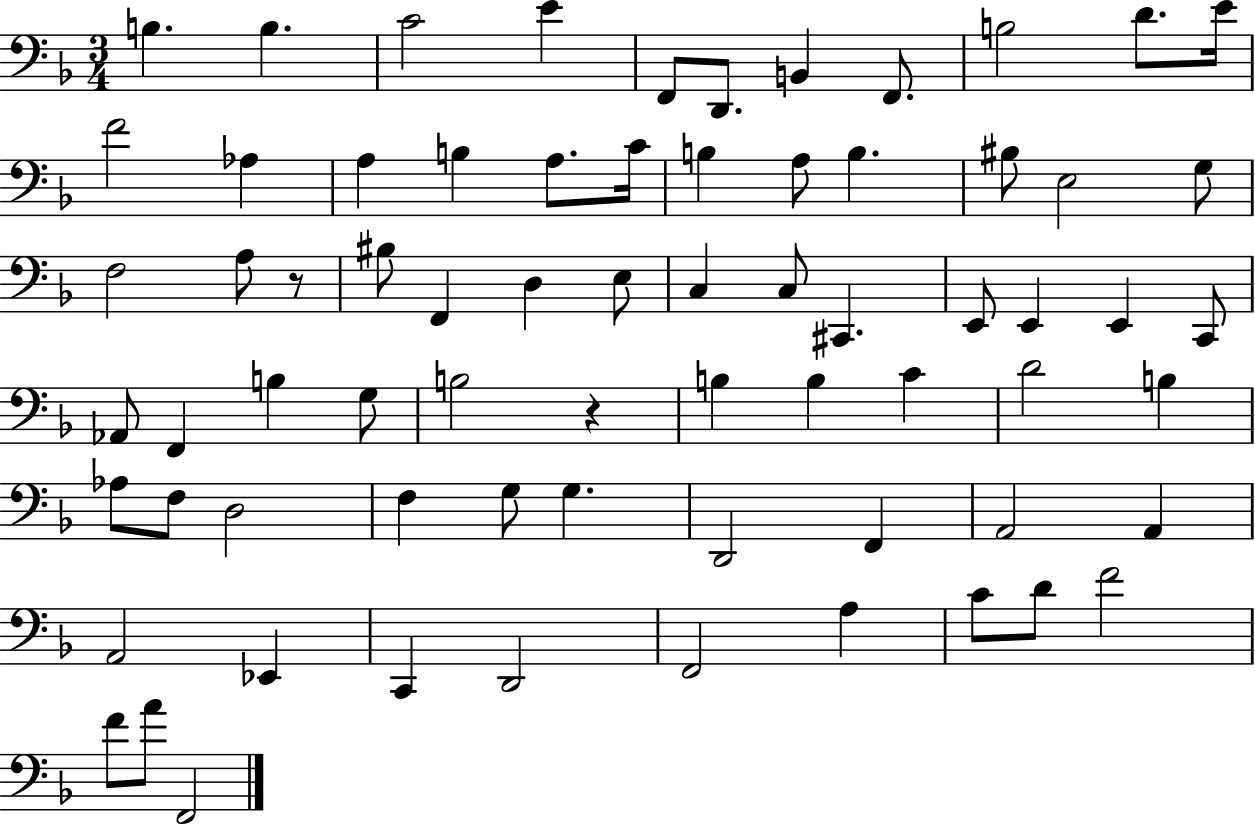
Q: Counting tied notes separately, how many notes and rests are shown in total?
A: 70